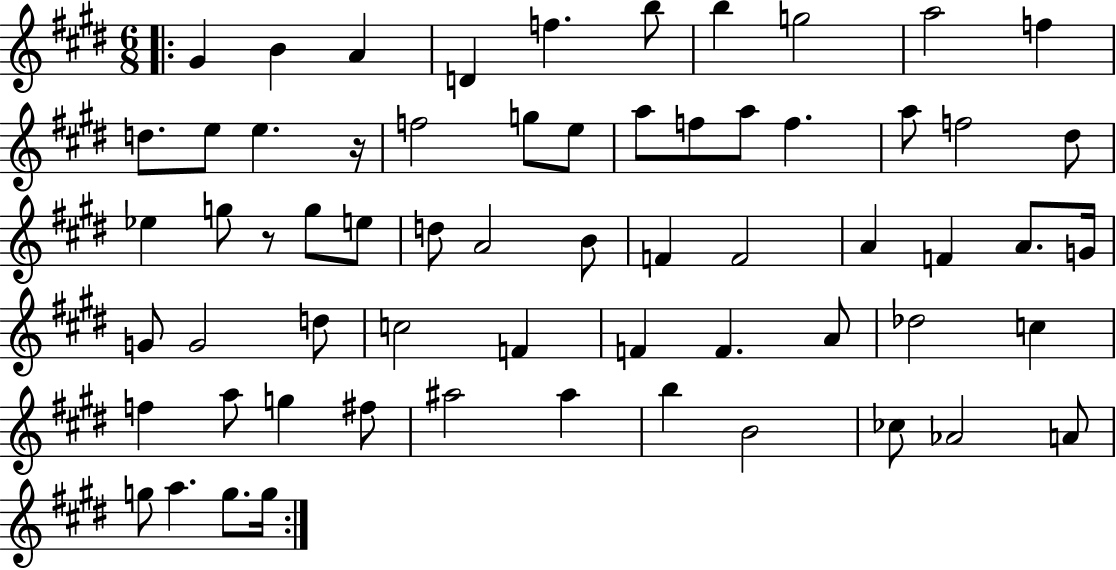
G#4/q B4/q A4/q D4/q F5/q. B5/e B5/q G5/h A5/h F5/q D5/e. E5/e E5/q. R/s F5/h G5/e E5/e A5/e F5/e A5/e F5/q. A5/e F5/h D#5/e Eb5/q G5/e R/e G5/e E5/e D5/e A4/h B4/e F4/q F4/h A4/q F4/q A4/e. G4/s G4/e G4/h D5/e C5/h F4/q F4/q F4/q. A4/e Db5/h C5/q F5/q A5/e G5/q F#5/e A#5/h A#5/q B5/q B4/h Cb5/e Ab4/h A4/e G5/e A5/q. G5/e. G5/s